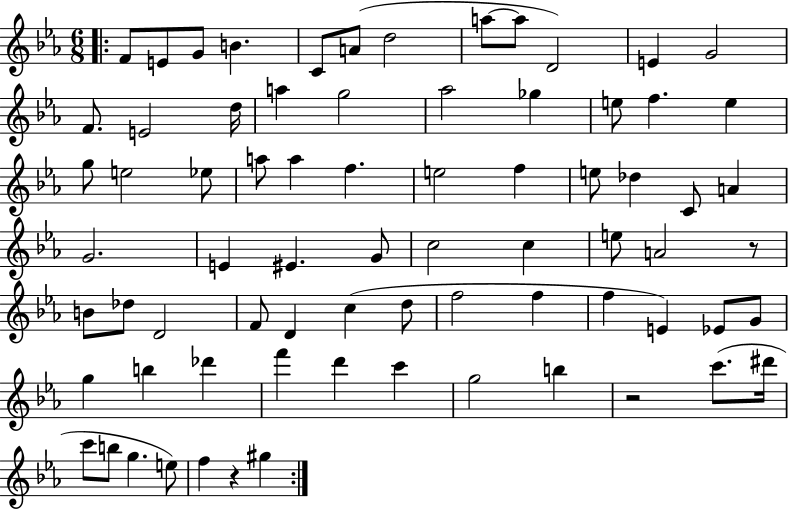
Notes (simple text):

F4/e E4/e G4/e B4/q. C4/e A4/e D5/h A5/e A5/e D4/h E4/q G4/h F4/e. E4/h D5/s A5/q G5/h Ab5/h Gb5/q E5/e F5/q. E5/q G5/e E5/h Eb5/e A5/e A5/q F5/q. E5/h F5/q E5/e Db5/q C4/e A4/q G4/h. E4/q E#4/q. G4/e C5/h C5/q E5/e A4/h R/e B4/e Db5/e D4/h F4/e D4/q C5/q D5/e F5/h F5/q F5/q E4/q Eb4/e G4/e G5/q B5/q Db6/q F6/q D6/q C6/q G5/h B5/q R/h C6/e. D#6/s C6/e B5/e G5/q. E5/e F5/q R/q G#5/q